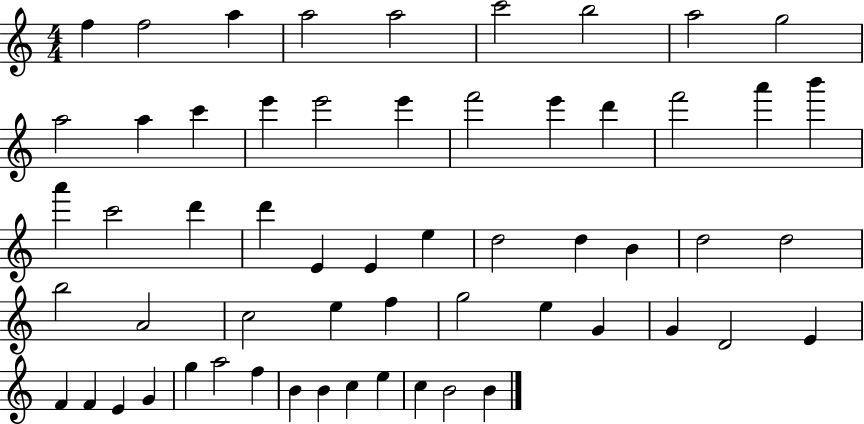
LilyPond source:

{
  \clef treble
  \numericTimeSignature
  \time 4/4
  \key c \major
  f''4 f''2 a''4 | a''2 a''2 | c'''2 b''2 | a''2 g''2 | \break a''2 a''4 c'''4 | e'''4 e'''2 e'''4 | f'''2 e'''4 d'''4 | f'''2 a'''4 b'''4 | \break a'''4 c'''2 d'''4 | d'''4 e'4 e'4 e''4 | d''2 d''4 b'4 | d''2 d''2 | \break b''2 a'2 | c''2 e''4 f''4 | g''2 e''4 g'4 | g'4 d'2 e'4 | \break f'4 f'4 e'4 g'4 | g''4 a''2 f''4 | b'4 b'4 c''4 e''4 | c''4 b'2 b'4 | \break \bar "|."
}